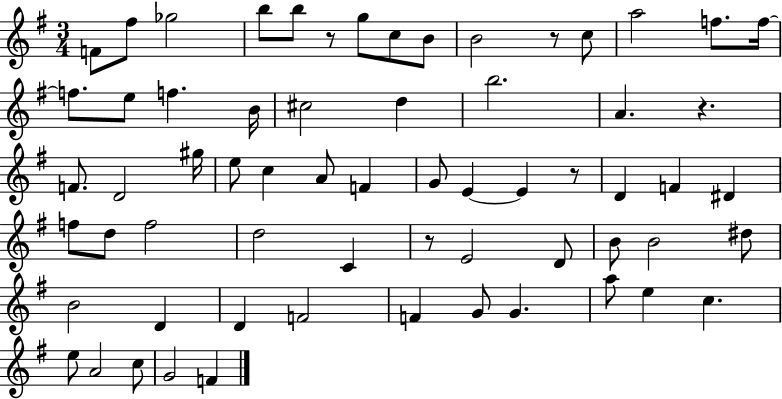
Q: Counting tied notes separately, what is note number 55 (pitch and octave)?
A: E5